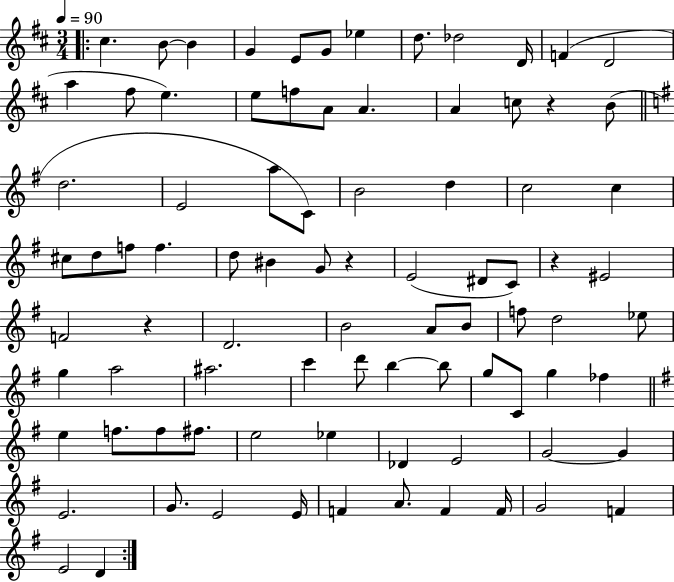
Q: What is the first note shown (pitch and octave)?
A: C#5